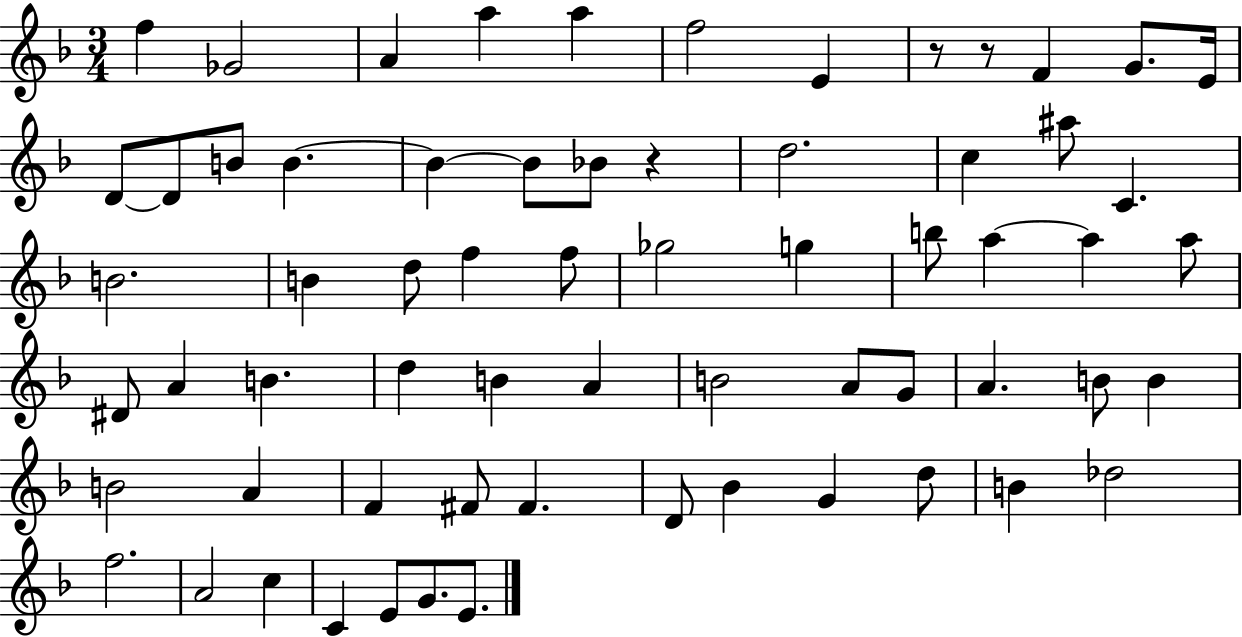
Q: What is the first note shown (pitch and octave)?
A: F5